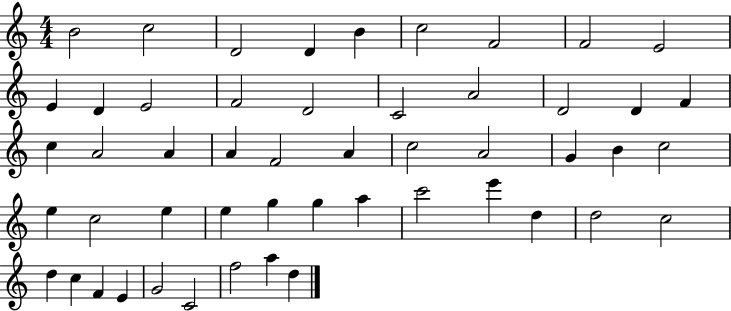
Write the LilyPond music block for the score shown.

{
  \clef treble
  \numericTimeSignature
  \time 4/4
  \key c \major
  b'2 c''2 | d'2 d'4 b'4 | c''2 f'2 | f'2 e'2 | \break e'4 d'4 e'2 | f'2 d'2 | c'2 a'2 | d'2 d'4 f'4 | \break c''4 a'2 a'4 | a'4 f'2 a'4 | c''2 a'2 | g'4 b'4 c''2 | \break e''4 c''2 e''4 | e''4 g''4 g''4 a''4 | c'''2 e'''4 d''4 | d''2 c''2 | \break d''4 c''4 f'4 e'4 | g'2 c'2 | f''2 a''4 d''4 | \bar "|."
}